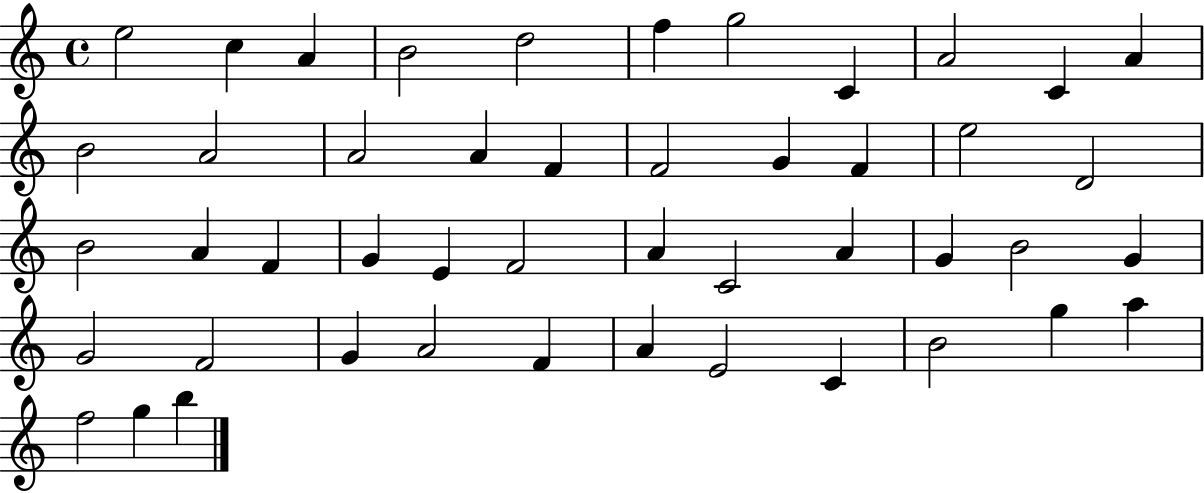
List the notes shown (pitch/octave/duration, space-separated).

E5/h C5/q A4/q B4/h D5/h F5/q G5/h C4/q A4/h C4/q A4/q B4/h A4/h A4/h A4/q F4/q F4/h G4/q F4/q E5/h D4/h B4/h A4/q F4/q G4/q E4/q F4/h A4/q C4/h A4/q G4/q B4/h G4/q G4/h F4/h G4/q A4/h F4/q A4/q E4/h C4/q B4/h G5/q A5/q F5/h G5/q B5/q